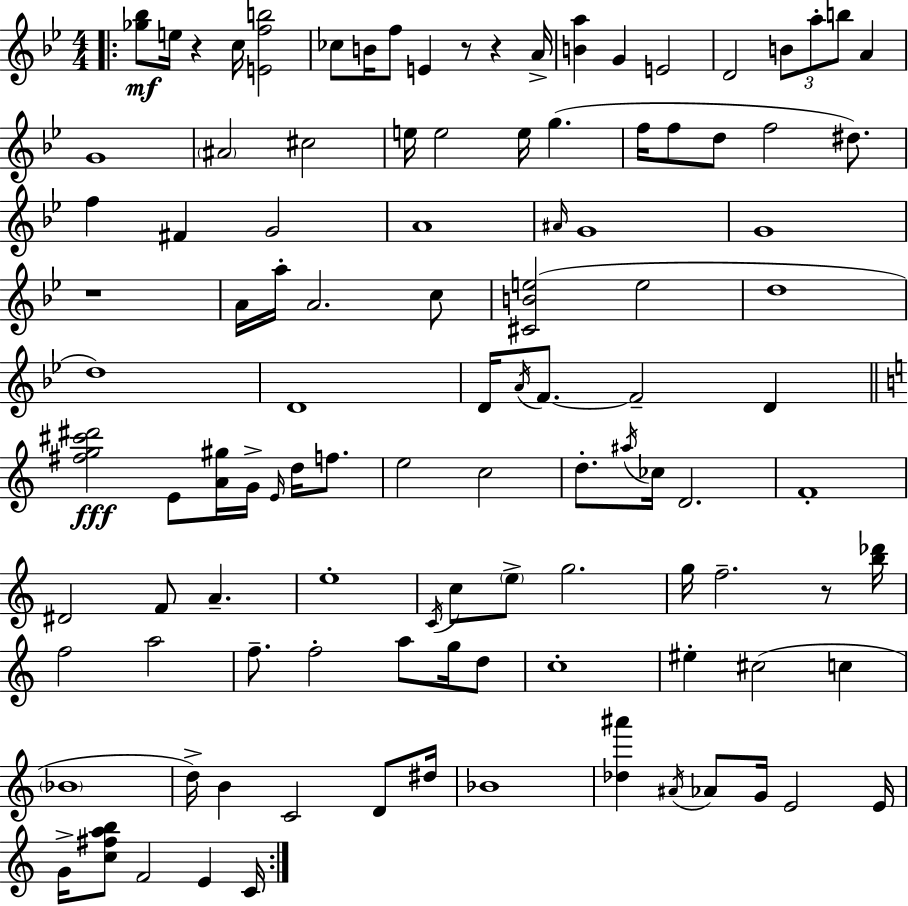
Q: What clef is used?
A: treble